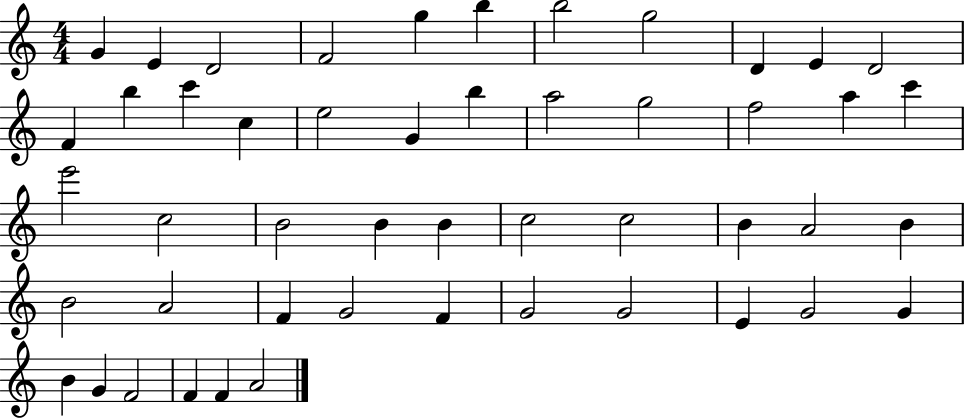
{
  \clef treble
  \numericTimeSignature
  \time 4/4
  \key c \major
  g'4 e'4 d'2 | f'2 g''4 b''4 | b''2 g''2 | d'4 e'4 d'2 | \break f'4 b''4 c'''4 c''4 | e''2 g'4 b''4 | a''2 g''2 | f''2 a''4 c'''4 | \break e'''2 c''2 | b'2 b'4 b'4 | c''2 c''2 | b'4 a'2 b'4 | \break b'2 a'2 | f'4 g'2 f'4 | g'2 g'2 | e'4 g'2 g'4 | \break b'4 g'4 f'2 | f'4 f'4 a'2 | \bar "|."
}